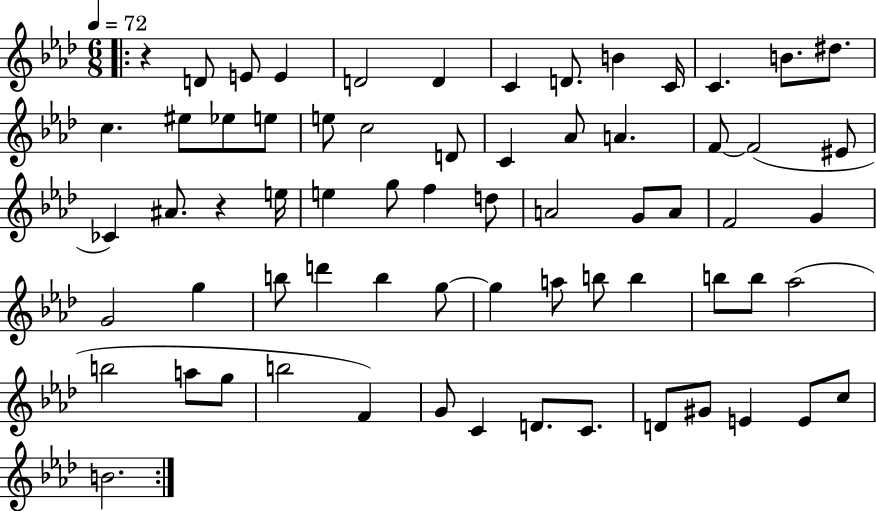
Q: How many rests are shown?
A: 2